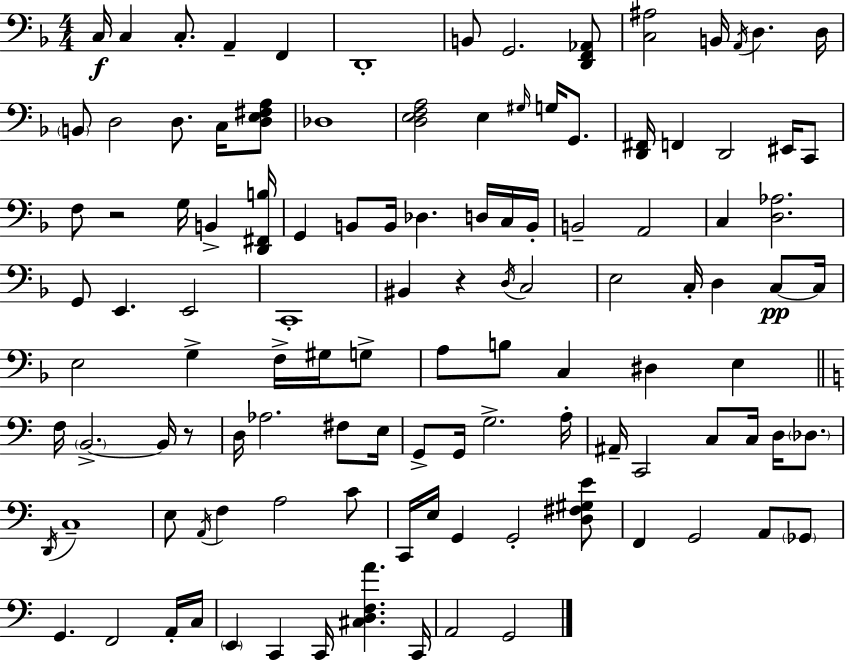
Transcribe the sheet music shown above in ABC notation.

X:1
T:
M:4/4
L:1/8
K:F clef=bass
!f!C,/2 C,2 .C,3/2 !tenuto!A,,2 F,,2 | .D,,8 | =B,, G,,6 [D,,F,,_A,,] | [C,^A,]4 =B,,/2 {/=A,,/2} D,3 D,/2 |
=B,, D,4 D,3/2 C,/2 [D,E,^F,A,] | _D,8 | [D,E,F,A,]4 E,2 {^G,/2} =G,/2 =G,,3/2 | [D,,^F,,]/2 =F,,2 D,,4 ^E,,/2 C,, |
F, z4 G,/2 !accent!=B,,2 [D,,^F,,=B,]/2 | G,,2 =B,, =B,,/2 _D,3 =D,/2 C,/2 .=B,,/2 | !tenuto!=B,,4 A,,4 | C,2 [D,_A,]6 |
G,, E,,3 E,,4 | .C,,8 | ^B,,2 z2 {/D,/2} C,4 | E,4 .C,/2 D,2 !pp!C,- C,/2 |
E,4 !accent!G,2 !accent!F,/2 ^G,/2 !accent!=G, | A, =B, C,2 ^D,2 E,2 ||
K:Am clef=bass
F,/2 !accent!B,,6- B,,/2 z | D,/2 _A,6 ^F, E,/2 | !accent!G,, G,,/2 !accent!G,6 .A,/2 | !tenuto!^A,,/2 C,,4 C, C,/2 D,/2 _D,3/2 |
{/D,,/2} !tenuto!C,8 | E, {/A,,/2} F,2 A,4 C | C,,/2 E,/2 G,,2 .G,,4 [D,^F,^G,E] | F,,2 G,,4 A,, _G,, |
G,,3 F,,4 .A,,/2 C,/2 | E,,2 C,,2 C,,/2 [^C,D,F,A]3 =C,,/2 | A,,4 G,,4 |]